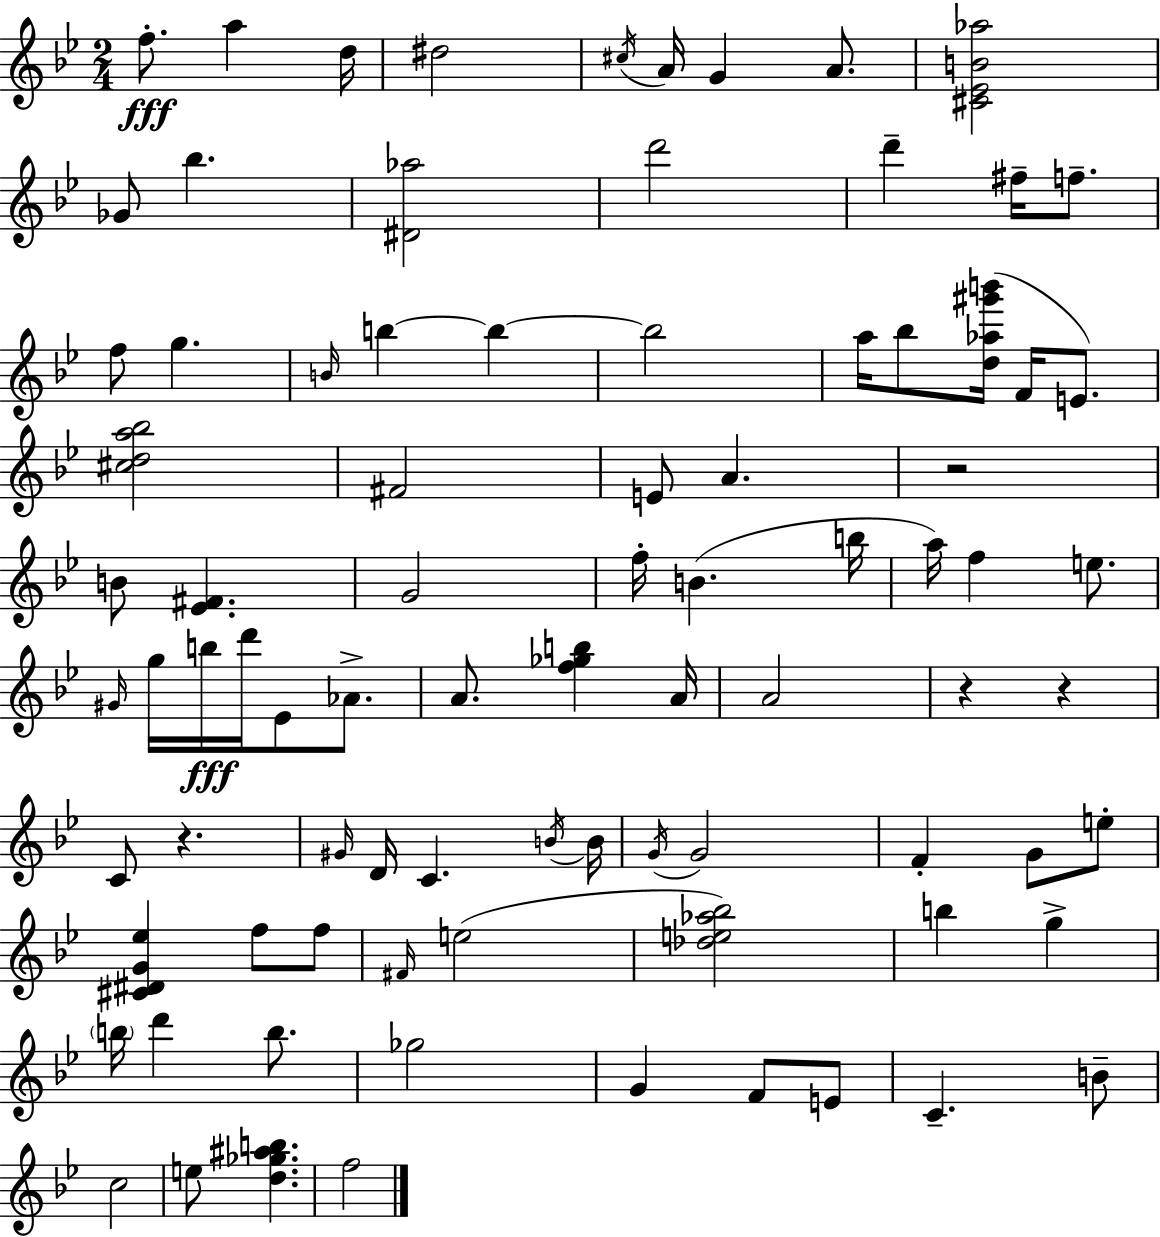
{
  \clef treble
  \numericTimeSignature
  \time 2/4
  \key g \minor
  f''8.-.\fff a''4 d''16 | dis''2 | \acciaccatura { cis''16 } a'16 g'4 a'8. | <cis' ees' b' aes''>2 | \break ges'8 bes''4. | <dis' aes''>2 | d'''2 | d'''4-- fis''16-- f''8.-- | \break f''8 g''4. | \grace { b'16 } b''4~ b''4~ | b''2 | a''16 bes''8 <d'' aes'' gis''' b'''>16( f'16 e'8.) | \break <cis'' d'' a'' bes''>2 | fis'2 | e'8 a'4. | r2 | \break b'8 <ees' fis'>4. | g'2 | f''16-. b'4.( b''16 | a''16) f''4 e''8. | \break \grace { gis'16 } g''16 b''16\fff d'''16 ees'8 aes'8.-> | a'8. <f'' ges'' b''>4 a'16 | a'2 | r4 r4 | \break c'8 r4. | \grace { gis'16 } d'16 c'4. \acciaccatura { b'16 } b'16 | \acciaccatura { g'16 } g'2 | f'4-. g'8 e''8-. | \break <cis' dis' g' ees''>4 f''8 f''8 | \grace { fis'16 }( e''2 | <des'' e'' aes'' bes''>2) | b''4 g''4-> | \break \parenthesize b''16 d'''4 b''8. | ges''2 | g'4 f'8 e'8 | c'4.-- b'8-- | \break c''2 | e''8 <d'' ges'' ais'' b''>4. | f''2 | \bar "|."
}